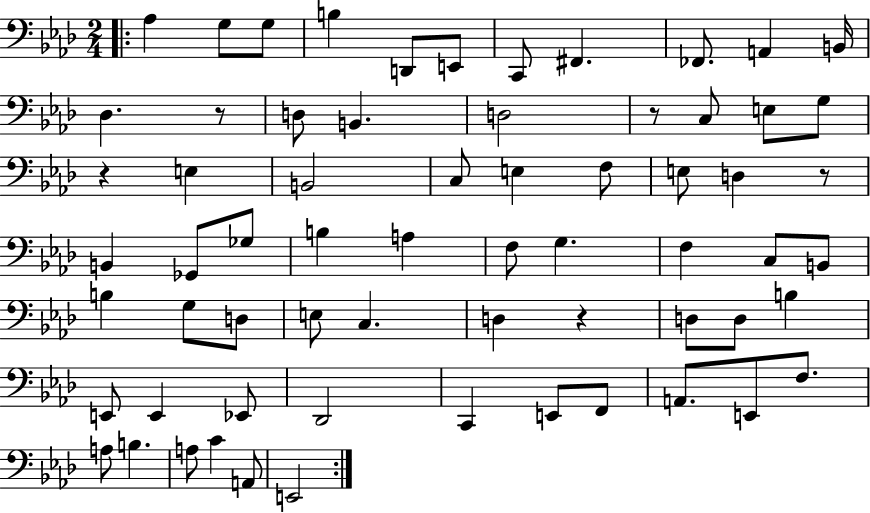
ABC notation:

X:1
T:
M:2/4
L:1/8
K:Ab clef=bass
|: A,2 G, G, | =B,2 =D,, =E,, | C,, ^F,,3 | _F,,3/2 =A,,2 =B,,/2 |
D,3 z | =D, =B,,3 | =D,4 | z C, =E, G, |
z2 =E,2 | =B,,4 | C, =E,2 F, | =E, =D,2 z |
=B,,2 _G,, _G, | =B,2 =A,2 | F, G,3 | F,2 C, =B,, |
=B,2 G, =D, | =E, C,3 | =D,2 z2 | =D, =D, =B,2 |
=E,, =E,,2 _E,, | D,,4 | C,,2 =E,, F,, | =A,,3/2 =E,, F,3/2 |
=A, =B,3 | =A, C2 =A,, | =E,,4 :|